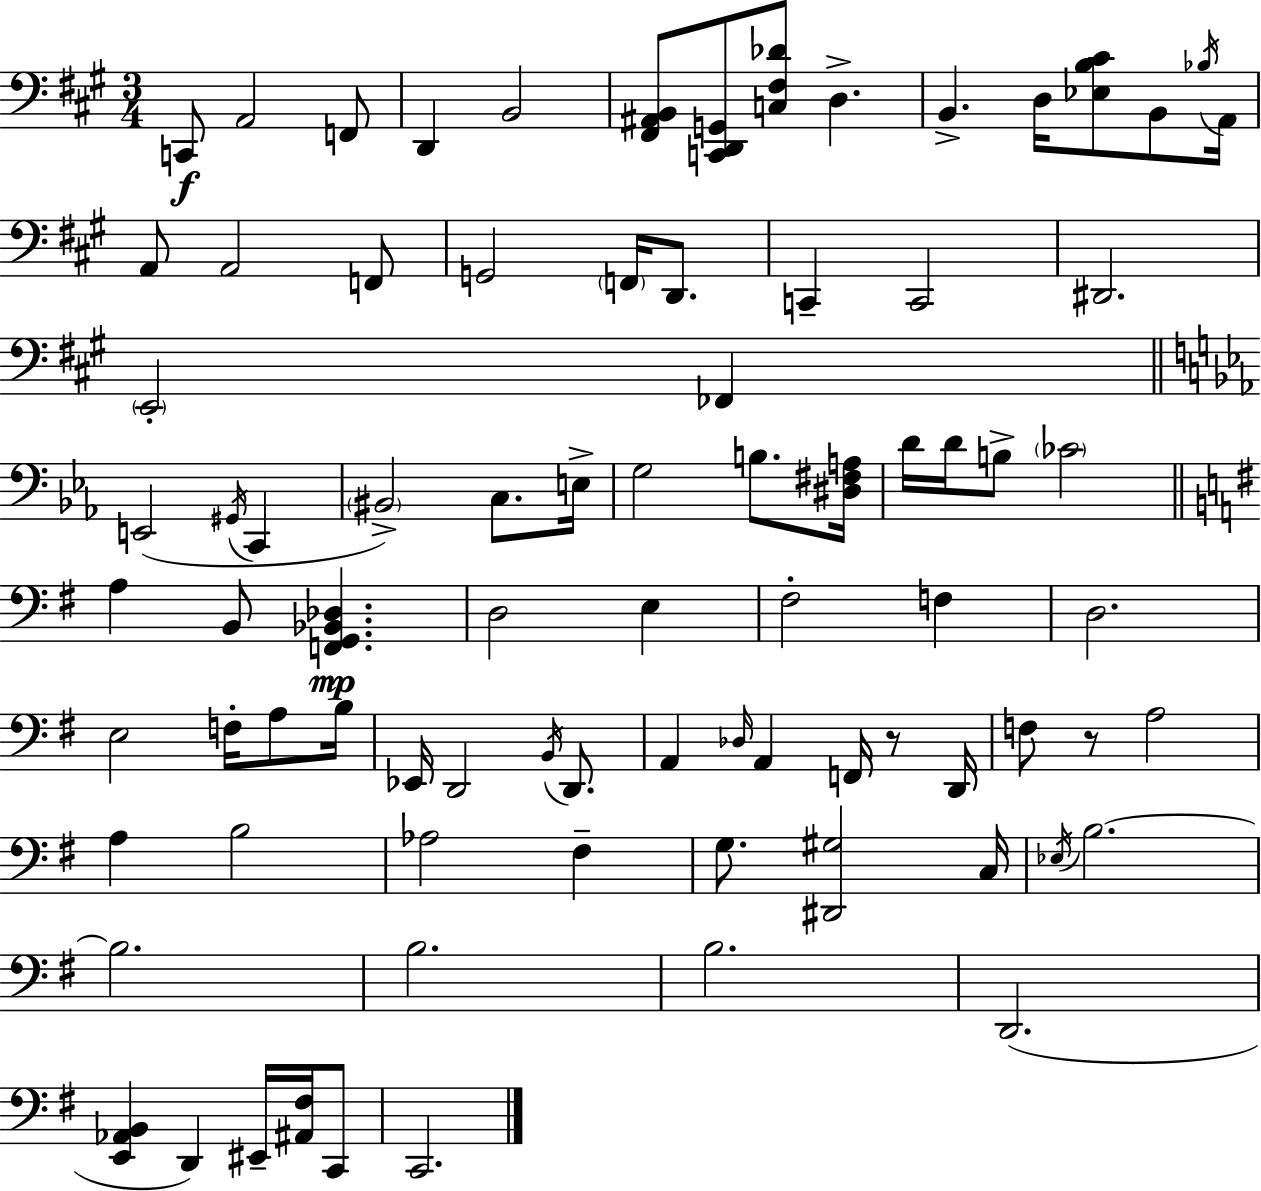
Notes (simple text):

C2/e A2/h F2/e D2/q B2/h [F#2,A#2,B2]/e [C2,D2,G2]/e [C3,F#3,Db4]/e D3/q. B2/q. D3/s [Eb3,B3,C#4]/e B2/e {Bb3/s} A2/s A2/e A2/h F2/e G2/h F2/s D2/e. C2/q C2/h D#2/h. E2/h Fb2/q E2/h {G#2/s} C2/q B#2/h C3/e. E3/s G3/h B3/e. [D#3,F#3,A3]/s D4/s D4/s B3/e Cb4/h A3/q B2/e [F2,G2,Bb2,Db3]/q. D3/h E3/q F#3/h F3/q D3/h. E3/h F3/s A3/e B3/s Eb2/s D2/h {B2/s} D2/e. A2/q {Db3/s} A2/q F2/s R/e D2/s F3/e R/e A3/h A3/q B3/h Ab3/h F#3/q G3/e. [D#2,G#3]/h C3/s {Eb3/s} B3/h. B3/h. B3/h. B3/h. D2/h. [E2,Ab2,B2]/q D2/q E#2/s [A#2,F#3]/s C2/e C2/h.